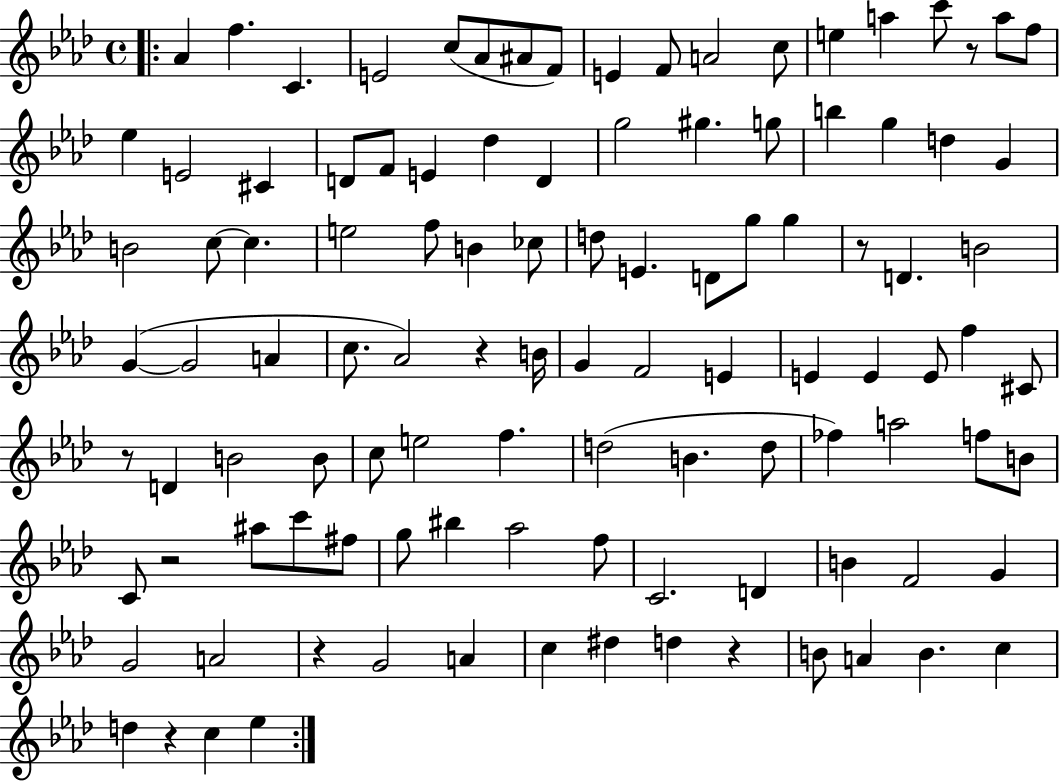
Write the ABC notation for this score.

X:1
T:
M:C
L:1/8
K:Ab
|: A2 f3 C3 | =E4 (c A ^A F) | =E2 F =A4 c | =e2 =a2 c' z =a f |
e2 =E4 ^C2 | =D F =E2 _d2 =D2 | g4 ^g3 =g | =b2 g2 =d2 G2 |
=B4 c- c3 | =e4 f =B2 _c | =d =E3 =D g g2 | z =D3 =B4 |
(G2- G4 =A2 | c3/2 A4) z2 =B/2 | G2 F4 =E2 | =E2 =E2 =E f2 ^C |
z =D2 =B4 =B | c =e4 f3 | (=d4 =B3 =d | _f2) =a4 =f =B |
C z4 ^a c' ^f | g ^b2 a4 f | C6 =D2 | =B2 F4 G2 |
G4 =A4 | z2 G4 =A2 | c2 ^d2 =d2 z2 | =B =A2 =B3 c2 |
=d2 z2 c2 e2 :|